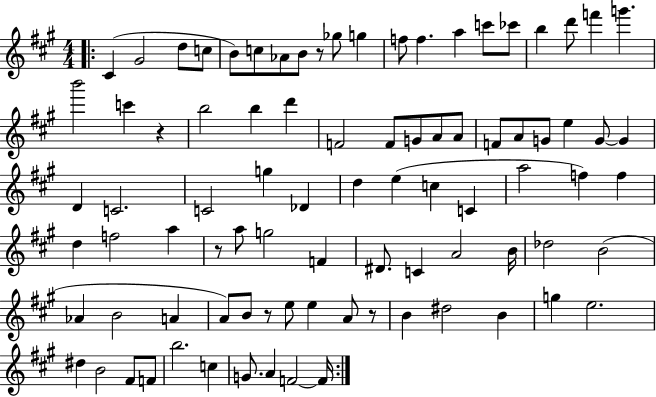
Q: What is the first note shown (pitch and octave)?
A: C#4